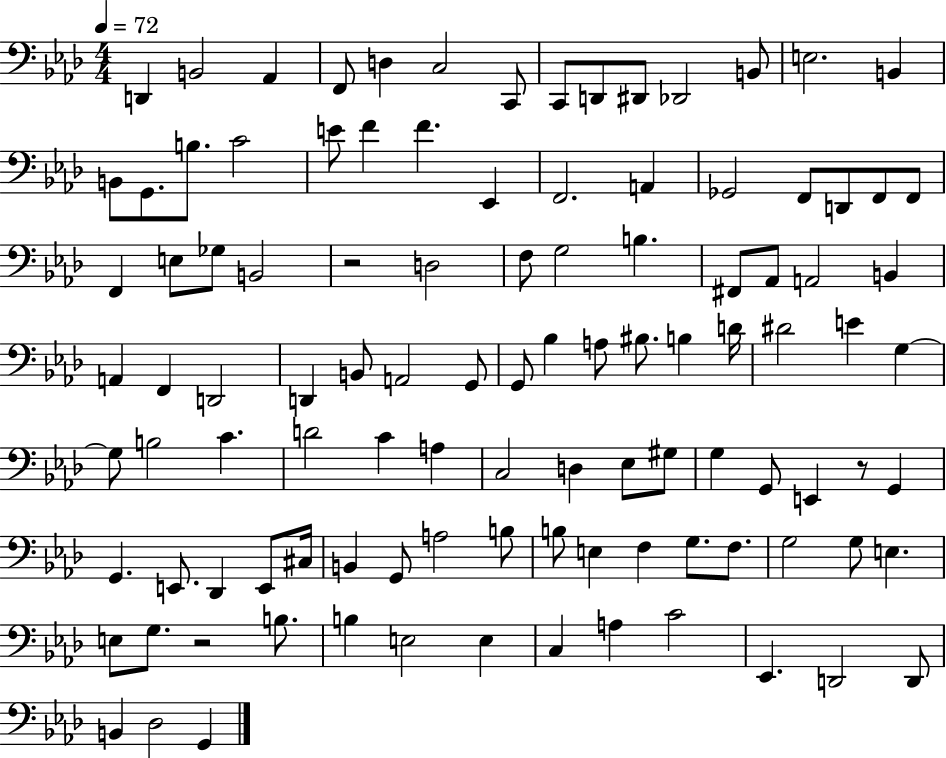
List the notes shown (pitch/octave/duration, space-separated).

D2/q B2/h Ab2/q F2/e D3/q C3/h C2/e C2/e D2/e D#2/e Db2/h B2/e E3/h. B2/q B2/e G2/e. B3/e. C4/h E4/e F4/q F4/q. Eb2/q F2/h. A2/q Gb2/h F2/e D2/e F2/e F2/e F2/q E3/e Gb3/e B2/h R/h D3/h F3/e G3/h B3/q. F#2/e Ab2/e A2/h B2/q A2/q F2/q D2/h D2/q B2/e A2/h G2/e G2/e Bb3/q A3/e B#3/e. B3/q D4/s D#4/h E4/q G3/q G3/e B3/h C4/q. D4/h C4/q A3/q C3/h D3/q Eb3/e G#3/e G3/q G2/e E2/q R/e G2/q G2/q. E2/e. Db2/q E2/e C#3/s B2/q G2/e A3/h B3/e B3/e E3/q F3/q G3/e. F3/e. G3/h G3/e E3/q. E3/e G3/e. R/h B3/e. B3/q E3/h E3/q C3/q A3/q C4/h Eb2/q. D2/h D2/e B2/q Db3/h G2/q